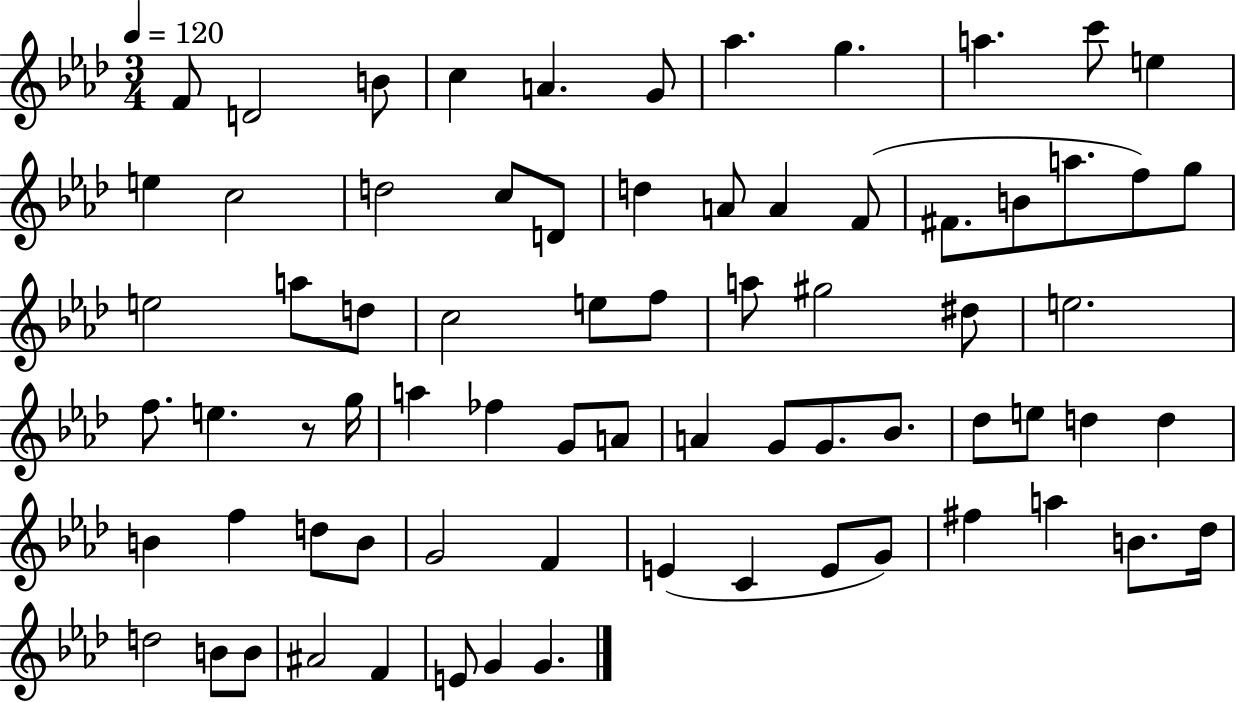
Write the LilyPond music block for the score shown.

{
  \clef treble
  \numericTimeSignature
  \time 3/4
  \key aes \major
  \tempo 4 = 120
  f'8 d'2 b'8 | c''4 a'4. g'8 | aes''4. g''4. | a''4. c'''8 e''4 | \break e''4 c''2 | d''2 c''8 d'8 | d''4 a'8 a'4 f'8( | fis'8. b'8 a''8. f''8) g''8 | \break e''2 a''8 d''8 | c''2 e''8 f''8 | a''8 gis''2 dis''8 | e''2. | \break f''8. e''4. r8 g''16 | a''4 fes''4 g'8 a'8 | a'4 g'8 g'8. bes'8. | des''8 e''8 d''4 d''4 | \break b'4 f''4 d''8 b'8 | g'2 f'4 | e'4( c'4 e'8 g'8) | fis''4 a''4 b'8. des''16 | \break d''2 b'8 b'8 | ais'2 f'4 | e'8 g'4 g'4. | \bar "|."
}